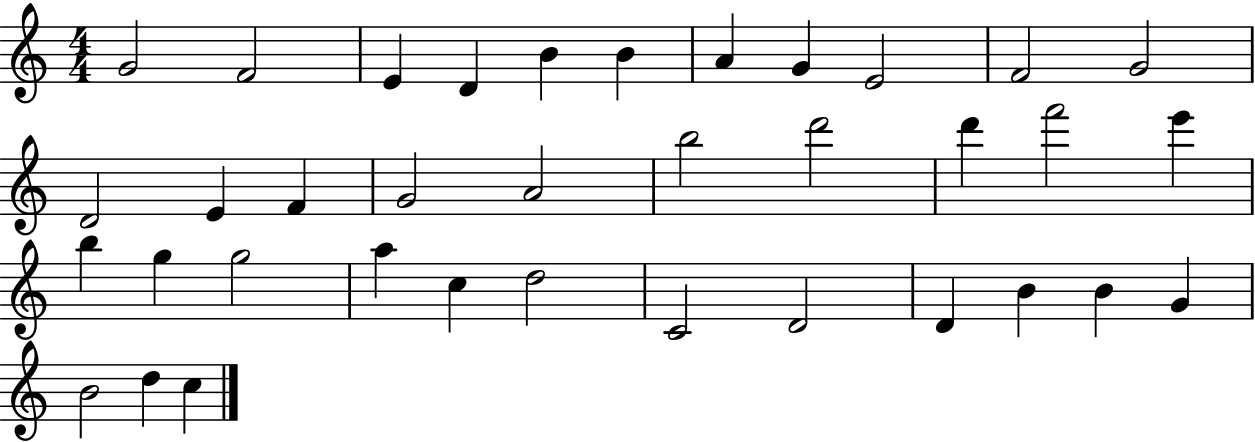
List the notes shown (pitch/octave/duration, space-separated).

G4/h F4/h E4/q D4/q B4/q B4/q A4/q G4/q E4/h F4/h G4/h D4/h E4/q F4/q G4/h A4/h B5/h D6/h D6/q F6/h E6/q B5/q G5/q G5/h A5/q C5/q D5/h C4/h D4/h D4/q B4/q B4/q G4/q B4/h D5/q C5/q